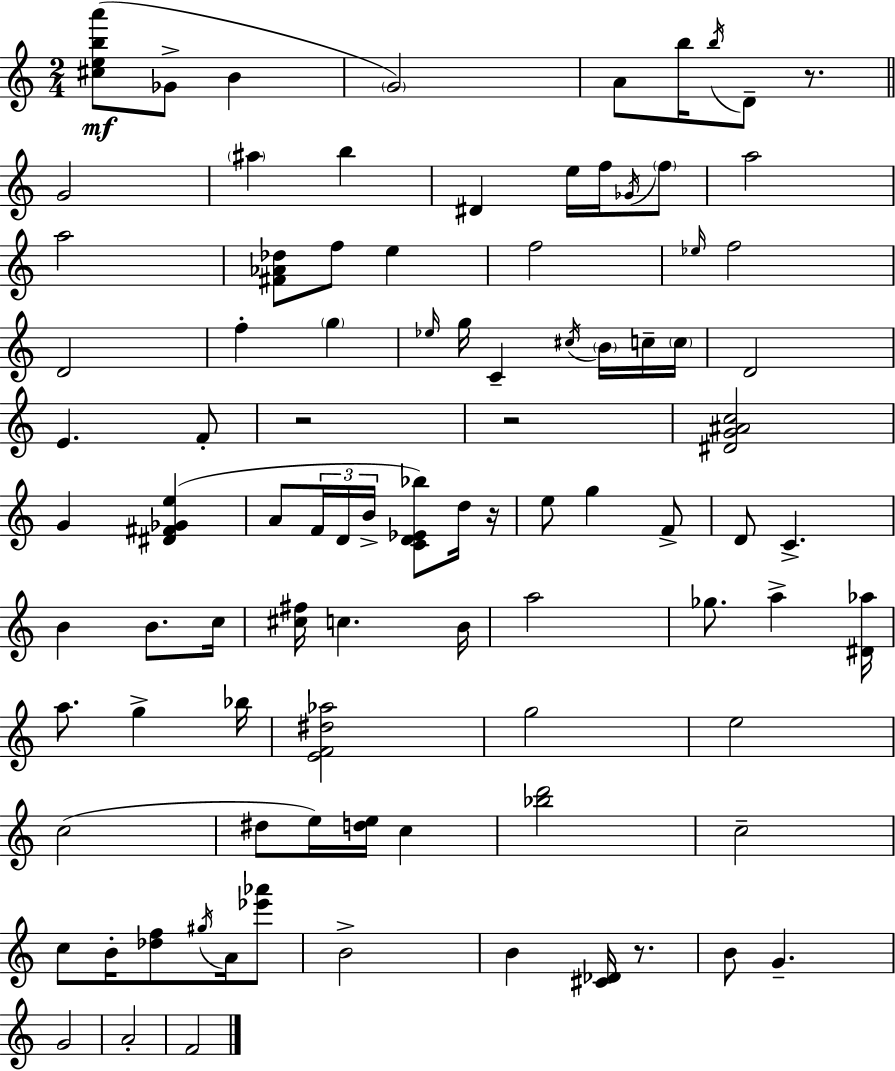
{
  \clef treble
  \numericTimeSignature
  \time 2/4
  \key a \minor
  <cis'' e'' b'' a'''>8(\mf ges'8-> b'4 | \parenthesize g'2) | a'8 b''16 \acciaccatura { b''16 } d'8-- r8. | \bar "||" \break \key c \major g'2 | \parenthesize ais''4 b''4 | dis'4 e''16 f''16 \acciaccatura { ges'16 } \parenthesize f''8 | a''2 | \break a''2 | <fis' aes' des''>8 f''8 e''4 | f''2 | \grace { ees''16 } f''2 | \break d'2 | f''4-. \parenthesize g''4 | \grace { ees''16 } g''16 c'4-- \acciaccatura { cis''16 } \parenthesize b'16 c''16-- \parenthesize c''16 | d'2 | \break e'4. f'8-. | r2 | r2 | <dis' g' ais' c''>2 | \break g'4 <dis' fis' ges' e''>4( | a'8 \tuplet 3/2 { f'16 d'16 b'16-> } <c' d' ees' bes''>8) d''16 r16 | e''8 g''4 f'8-> | d'8 c'4.-> | \break b'4 b'8. c''16 | <cis'' fis''>16 c''4. b'16 | a''2 | ges''8. a''4-> <dis' aes''>16 | \break a''8. g''4-> bes''16 | <e' f' dis'' aes''>2 | g''2 | e''2 | \break c''2( | dis''8 e''16) <d'' e''>16 c''4 | <bes'' d'''>2 | c''2-- | \break c''8 b'16-. <des'' f''>8 \acciaccatura { gis''16 } a'16 <ees''' aes'''>8 | b'2-> | b'4 <cis' des'>16 r8. | b'8 g'4.-- | \break g'2 | a'2-. | f'2 | \bar "|."
}